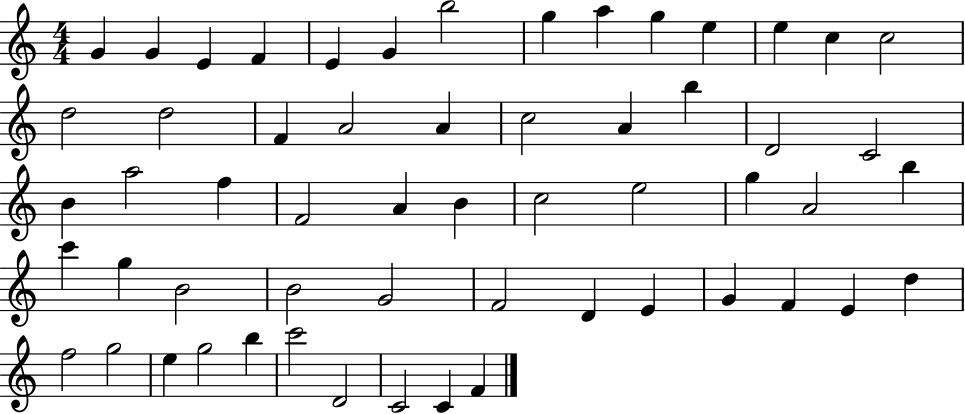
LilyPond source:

{
  \clef treble
  \numericTimeSignature
  \time 4/4
  \key c \major
  g'4 g'4 e'4 f'4 | e'4 g'4 b''2 | g''4 a''4 g''4 e''4 | e''4 c''4 c''2 | \break d''2 d''2 | f'4 a'2 a'4 | c''2 a'4 b''4 | d'2 c'2 | \break b'4 a''2 f''4 | f'2 a'4 b'4 | c''2 e''2 | g''4 a'2 b''4 | \break c'''4 g''4 b'2 | b'2 g'2 | f'2 d'4 e'4 | g'4 f'4 e'4 d''4 | \break f''2 g''2 | e''4 g''2 b''4 | c'''2 d'2 | c'2 c'4 f'4 | \break \bar "|."
}